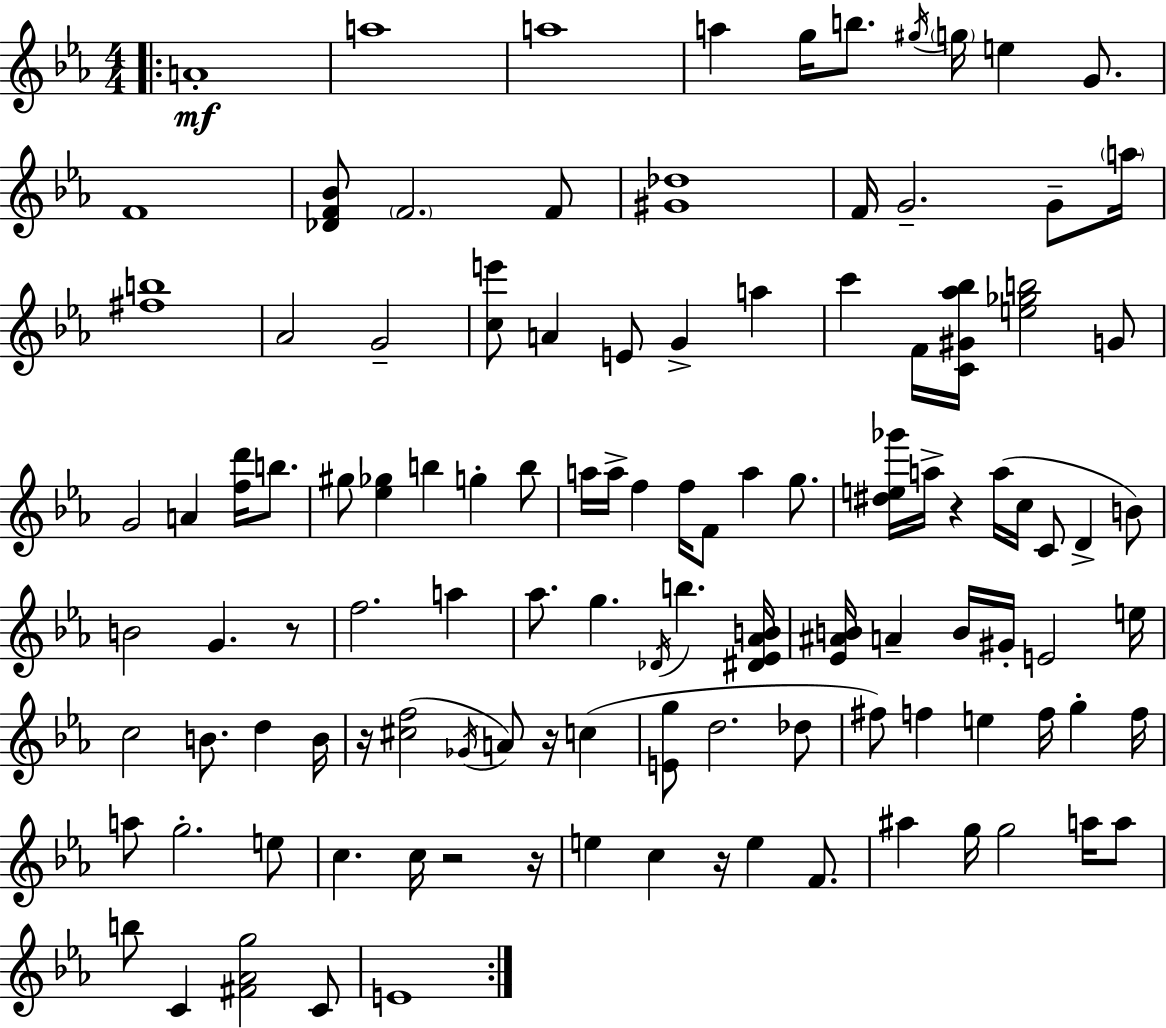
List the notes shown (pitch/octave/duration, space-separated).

A4/w A5/w A5/w A5/q G5/s B5/e. {G#5/s} G5/s E5/q G4/e. F4/w [Db4,F4,Bb4]/e F4/h. F4/e [G#4,Db5]/w F4/s G4/h. G4/e A5/s [F#5,B5]/w Ab4/h G4/h [C5,E6]/e A4/q E4/e G4/q A5/q C6/q F4/s [C4,G#4,Ab5,Bb5]/s [E5,Gb5,B5]/h G4/e G4/h A4/q [F5,D6]/s B5/e. G#5/e [Eb5,Gb5]/q B5/q G5/q B5/e A5/s A5/s F5/q F5/s F4/e A5/q G5/e. [D#5,E5,Gb6]/s A5/s R/q A5/s C5/s C4/e D4/q B4/e B4/h G4/q. R/e F5/h. A5/q Ab5/e. G5/q. {Db4/s} B5/q. [D#4,Eb4,Ab4,B4]/s [Eb4,A#4,B4]/s A4/q B4/s G#4/s E4/h E5/s C5/h B4/e. D5/q B4/s R/s [C#5,F5]/h {Gb4/s} A4/e R/s C5/q [E4,G5]/e D5/h. Db5/e F#5/e F5/q E5/q F5/s G5/q F5/s A5/e G5/h. E5/e C5/q. C5/s R/h R/s E5/q C5/q R/s E5/q F4/e. A#5/q G5/s G5/h A5/s A5/e B5/e C4/q [F#4,Ab4,G5]/h C4/e E4/w